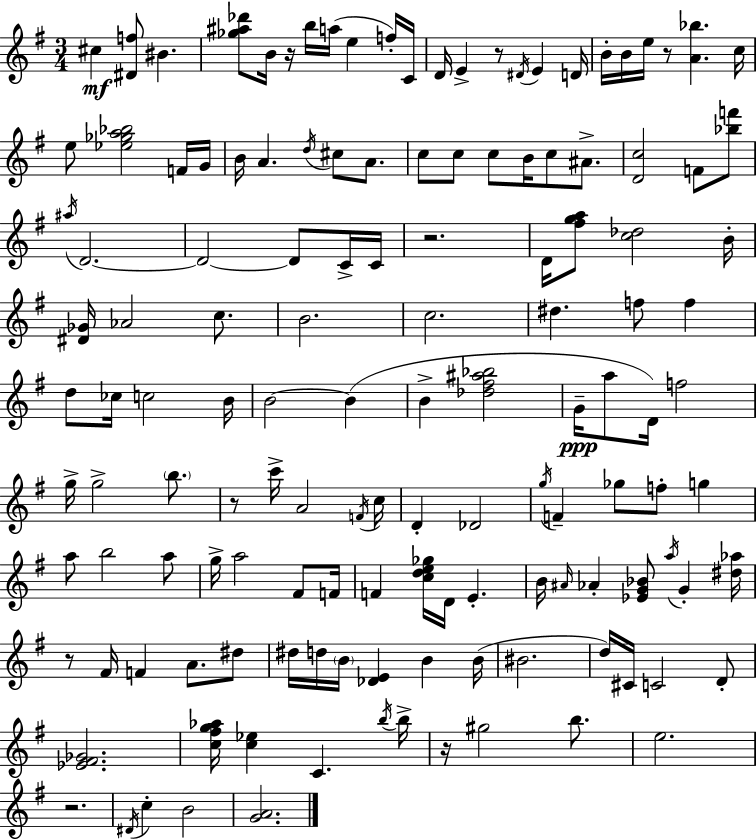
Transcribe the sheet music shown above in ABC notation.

X:1
T:
M:3/4
L:1/8
K:Em
!mf!^c2 [^D=f] ^B3 | [_g^a_d'] B/2 z/2 b/2 (=a/2 e2 .=f/2) C/2 | D/2 !accent!E2 z {/^D/2} E2 =D/2 | .B/2 B/2 e/2 z [A_b]3 c/2 |
e [_e_ga_b]4 =F/2 =G/2 | B/2 A3 {/d/2} ^c A3/2 | c c c B/2 c !accent!^A3/2 | [Dc]4 =F [_b=f'] |
{/^a/2} D6- | D4- D !accent!C/2 C/2 | z6 | D/2 [fga] [c_d]4 .B/2 |
[^D_G]/2 _A4 c3/2 | B6 | c6 | ^d3 =f =f2 |
d _c/2 =c4 B/2 | B4- (B2 | !accent!B2 [_df^a_b]4 | !ppp!!tenuto!G/2 a D/2) =f4 |
!accent!g/2 !accent!g4 b3/2 | z !accent!c'/2 A4 {/=F/2} c/2 | .D2 _D4 | {/g/2} !tenuto!=F2 _g .=f =g2 |
a b4 a | !accent!g/2 a4 F =F/2 | =F2 [cde_g]/2 D/2 .E3 | B/2 {^A/2} ._A2 [_EG_B] {/=a/2} .G2 [^d_a]/2 |
z F/2 =F2 A3/2 ^d | ^d/2 =d/2 B/2 [_DE]2 B2 (B/2 | ^B6 | d/2) ^C/2 =C4 .D |
[_EF_G]6 | [cfg_a]/2 [c_e]2 C3 {/b/2} !accent!b/2 | z/2 ^g4 b3/2 | e6 |
z6 | {/^D/2} .c2 B4 | [GA]6 |]